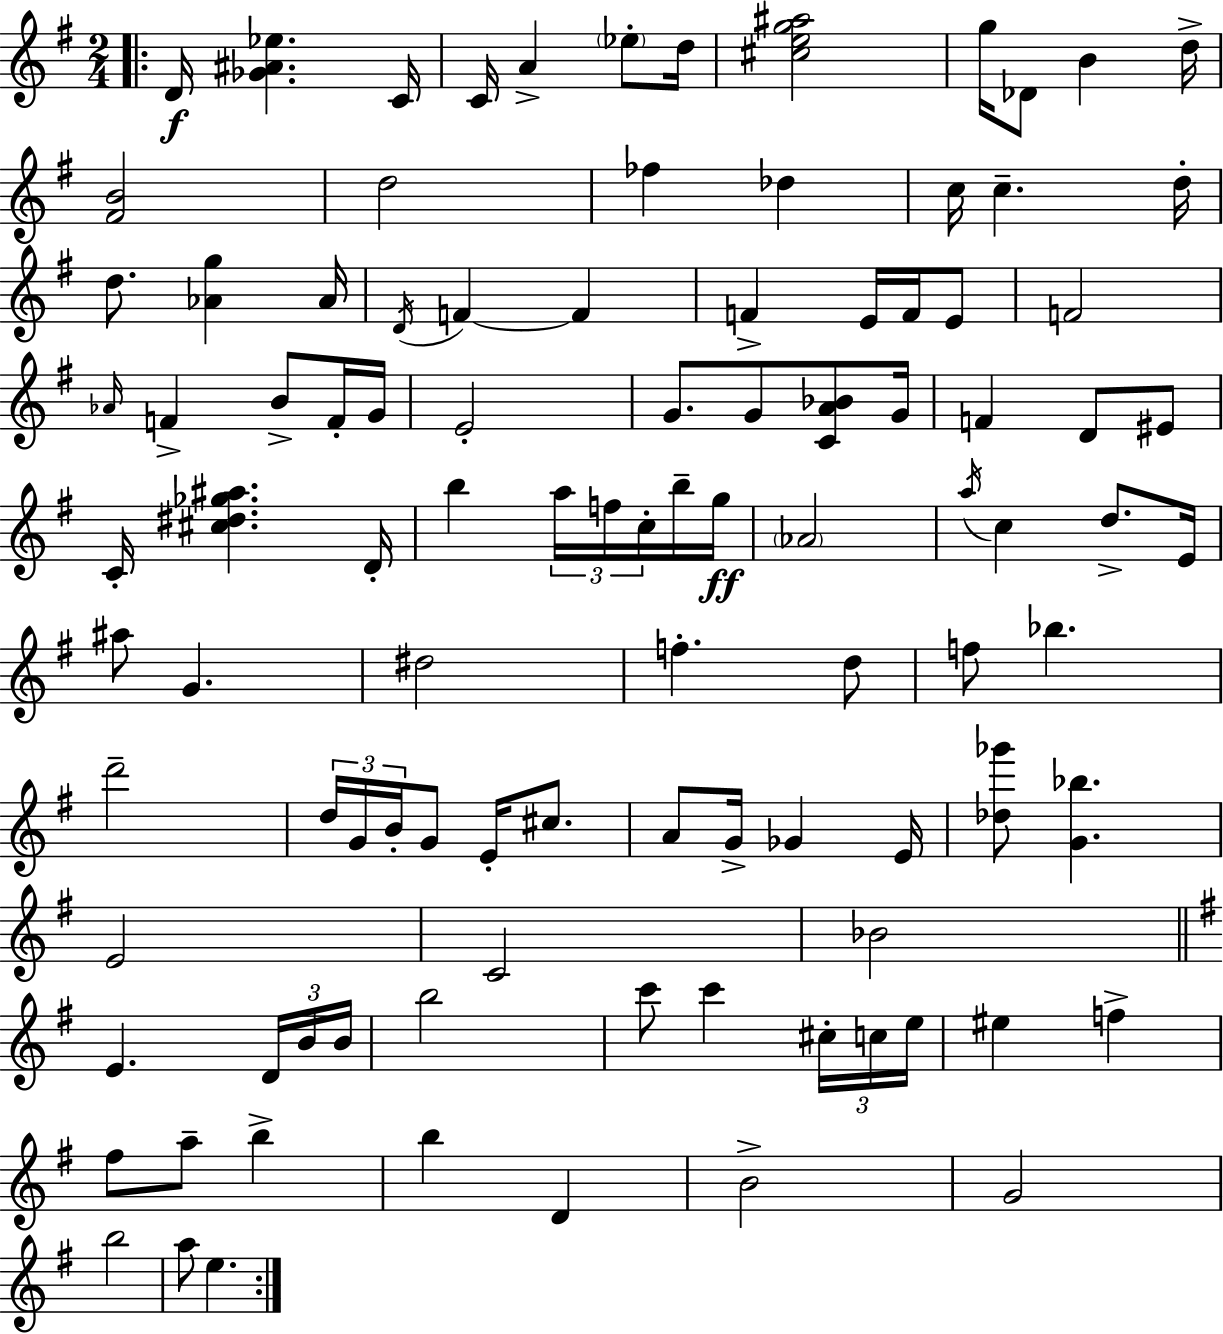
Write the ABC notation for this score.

X:1
T:
M:2/4
L:1/8
K:G
|: !f!D/2 [_G^A_e]3 C/2 | C/2 !accent!A2 ._e d/2 | [^ceg^a]4 | g/2 _D B2 !accent!=d/2 |
[FB]4 | d4 | _f2 _d2 | c/2 !tenuto!c3 .d/2 |
d3/2 [_Ag]2 _A/2 | {/D/2} =F2- =F2 | !accent!=F2 E/2 =F/2 E | =F4 |
{_A/2} !accent!=F2 !accent!B .=F/2 G/2 | .E4 | G3/2 G [CA_B] G/2 | =F2 D ^E |
.C/2 [^c^d_g^a]3 .=D/2 | b2 (3a/2 =f/2 .c/2 !tenuto!b/2 !ff!g/2 | _A4 | {/a/2} c2 !accent!d3/2 E/2 |
^a G3 | ^d4 | .=f3 d | =f _b3 |
!tenuto!d'4 | (3d/2 G/2 .B/2 G .E/2 ^c3/2 | A !accent!G/2 _G2 E/2 | [_d_g'] [=G_b]3 |
E4 | C4 | _B4 ||
K:G
E3 (3D/2 B/2 B/2 | b4 | c' c'2 (3.^c/2 =c/2 e/2 | ^e2 !accent!=f2 |
f !tenuto!a !accent!b2 | b2 D2 | !accent!B4 | G4 |
b4 | a e3 :|